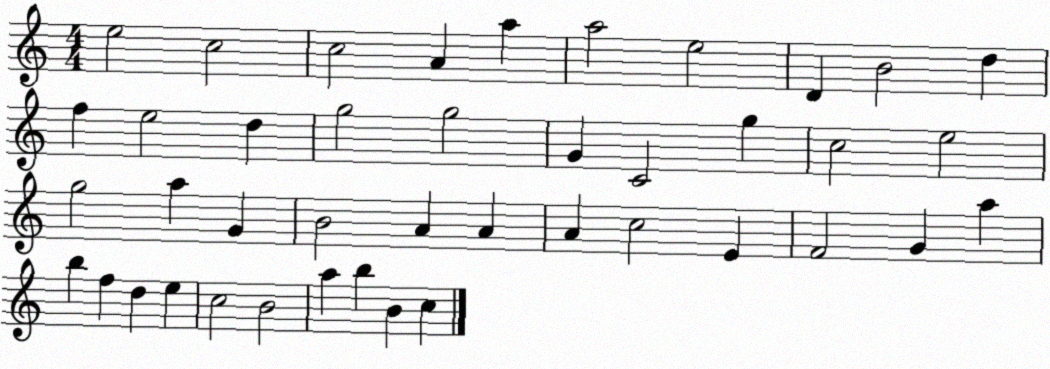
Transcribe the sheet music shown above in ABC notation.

X:1
T:
M:4/4
L:1/8
K:C
e4 c4 | c4 A2 a2 | a4 e4 | D2 B4 d2 |
f2 e4 d2 | g4 g4 | G2 C4 g2 | c4 e4 |
g4 a2 G2 | B4 A2 A2 | A2 c4 E2 | F4 G2 a2 |
b2 f2 d2 e2 | c4 B4 | a2 b2 B2 c2 |]